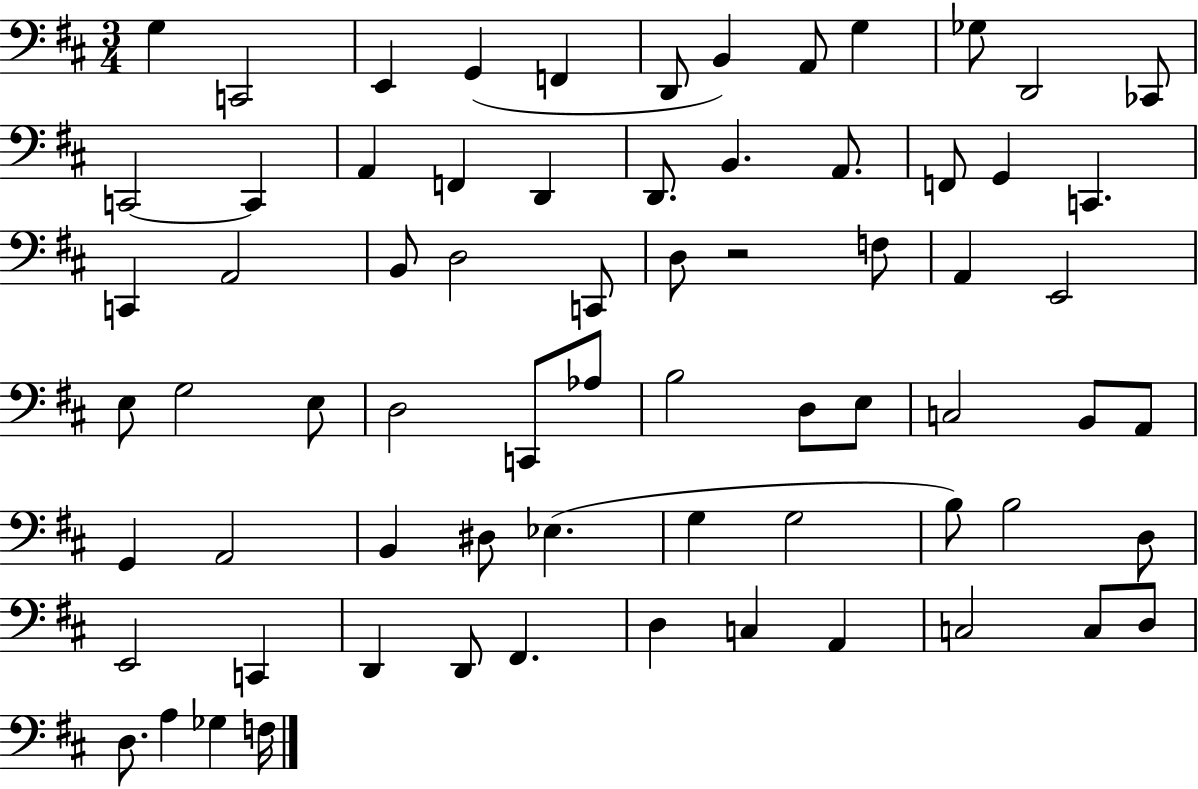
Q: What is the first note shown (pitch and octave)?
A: G3